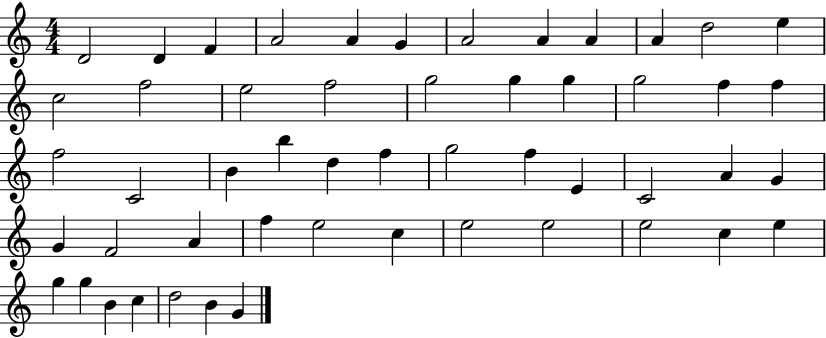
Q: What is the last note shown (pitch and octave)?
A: G4